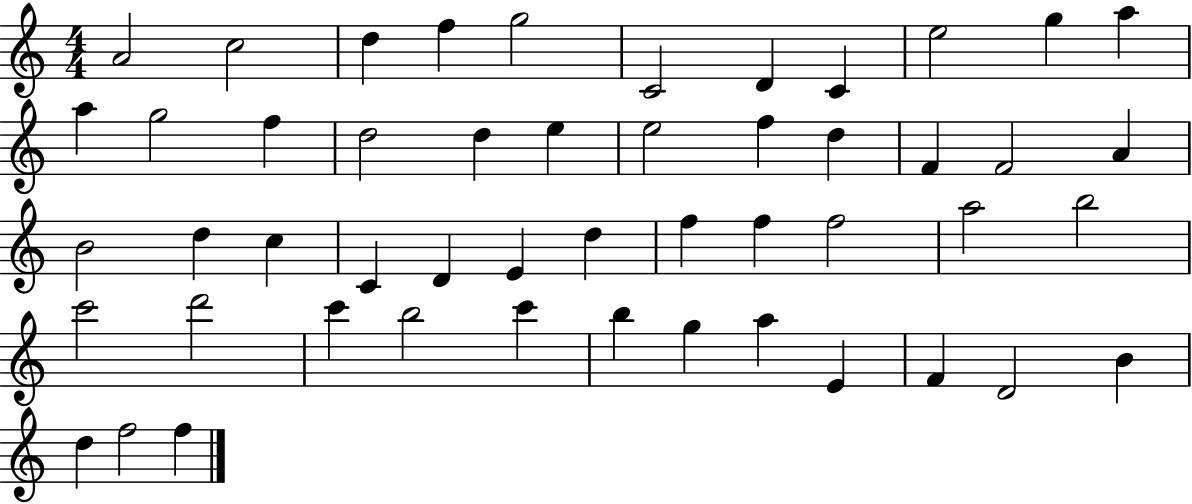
A4/h C5/h D5/q F5/q G5/h C4/h D4/q C4/q E5/h G5/q A5/q A5/q G5/h F5/q D5/h D5/q E5/q E5/h F5/q D5/q F4/q F4/h A4/q B4/h D5/q C5/q C4/q D4/q E4/q D5/q F5/q F5/q F5/h A5/h B5/h C6/h D6/h C6/q B5/h C6/q B5/q G5/q A5/q E4/q F4/q D4/h B4/q D5/q F5/h F5/q